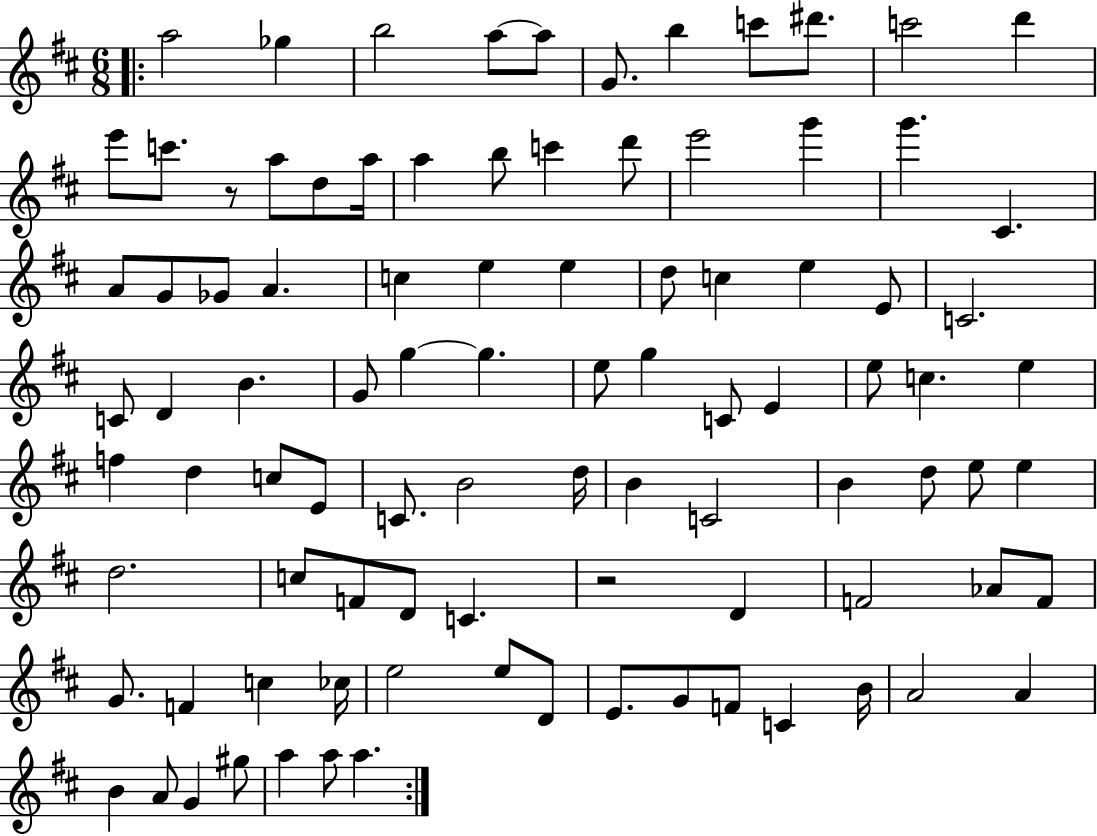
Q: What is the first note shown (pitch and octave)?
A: A5